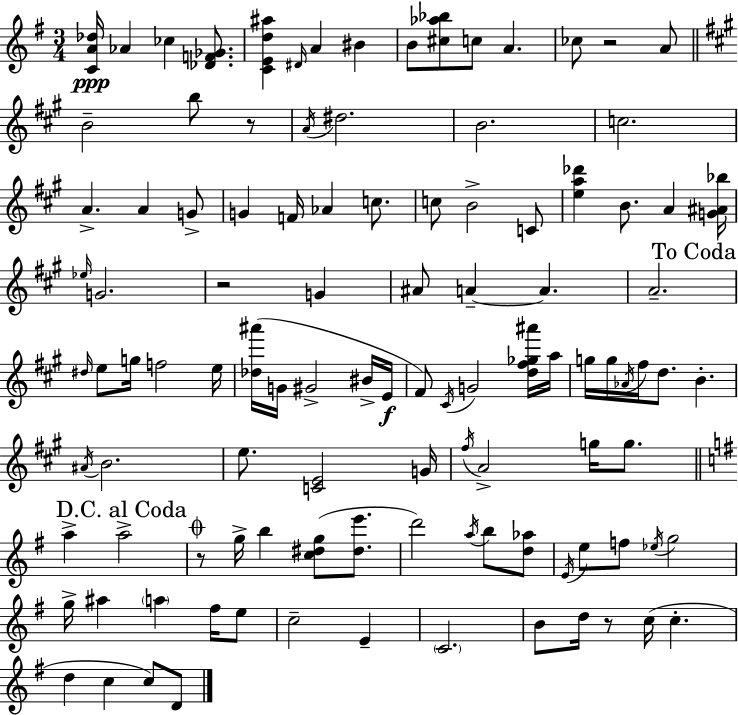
X:1
T:
M:3/4
L:1/8
K:Em
!ppp![CA_d]/2 _A2 _c2 [_D=F_G]3/2 | [CEd^a]2 {^D/2} =A2 ^B2 | B [^c_a_b] =c =A3 | _c z4 A ||
K:A
!tenuto!B4 b z | {/A/2} ^d6 | B6 | =c6 |
!accent!A3 A2 !accent!=G | =G2 =F/2 _A2 =c3/2 | =c !accent!B4 =C | [ea_d']2 B3/2 A2 [=G^A_b]/2 |
{_e/2} =G6 | z4 =G2 | ^A !tenuto!=A2- =A3 | !tenuto!A6 "^To Coda"|
{^d/2} e =g/2 =f4 e/2 | ([_d^a']/2 =G/2 !accent!^G4 !accent!^B/2 !f!E/2 | F) {/C/2} =G4 [df_g^a']/2 =a/2 | =g/2 =g/2 {/_A/2} f/2 d3/2 .B3 |
{/^A/2} B6 | e3/2 [=CE]4 =G/2 | {/f/2} !accent!A4 =g/2 =g3/2 ||
K:Em
!accent!a2 !accent!a4 "^D.C. al Coda"| !coda!z !accent!g/2 b2 ([c^dg] [^de']3/2 | d'4) {/a/2} b [d_a] | {/E/2} e =f {/_e/2} g4 |
!accent!g/2 ^a2 =a2 f/2 e | !tenuto!c4 !tenuto!E2 | C6 | B d/2 z (c/2 .c3 |
d2 c2 c) D |]